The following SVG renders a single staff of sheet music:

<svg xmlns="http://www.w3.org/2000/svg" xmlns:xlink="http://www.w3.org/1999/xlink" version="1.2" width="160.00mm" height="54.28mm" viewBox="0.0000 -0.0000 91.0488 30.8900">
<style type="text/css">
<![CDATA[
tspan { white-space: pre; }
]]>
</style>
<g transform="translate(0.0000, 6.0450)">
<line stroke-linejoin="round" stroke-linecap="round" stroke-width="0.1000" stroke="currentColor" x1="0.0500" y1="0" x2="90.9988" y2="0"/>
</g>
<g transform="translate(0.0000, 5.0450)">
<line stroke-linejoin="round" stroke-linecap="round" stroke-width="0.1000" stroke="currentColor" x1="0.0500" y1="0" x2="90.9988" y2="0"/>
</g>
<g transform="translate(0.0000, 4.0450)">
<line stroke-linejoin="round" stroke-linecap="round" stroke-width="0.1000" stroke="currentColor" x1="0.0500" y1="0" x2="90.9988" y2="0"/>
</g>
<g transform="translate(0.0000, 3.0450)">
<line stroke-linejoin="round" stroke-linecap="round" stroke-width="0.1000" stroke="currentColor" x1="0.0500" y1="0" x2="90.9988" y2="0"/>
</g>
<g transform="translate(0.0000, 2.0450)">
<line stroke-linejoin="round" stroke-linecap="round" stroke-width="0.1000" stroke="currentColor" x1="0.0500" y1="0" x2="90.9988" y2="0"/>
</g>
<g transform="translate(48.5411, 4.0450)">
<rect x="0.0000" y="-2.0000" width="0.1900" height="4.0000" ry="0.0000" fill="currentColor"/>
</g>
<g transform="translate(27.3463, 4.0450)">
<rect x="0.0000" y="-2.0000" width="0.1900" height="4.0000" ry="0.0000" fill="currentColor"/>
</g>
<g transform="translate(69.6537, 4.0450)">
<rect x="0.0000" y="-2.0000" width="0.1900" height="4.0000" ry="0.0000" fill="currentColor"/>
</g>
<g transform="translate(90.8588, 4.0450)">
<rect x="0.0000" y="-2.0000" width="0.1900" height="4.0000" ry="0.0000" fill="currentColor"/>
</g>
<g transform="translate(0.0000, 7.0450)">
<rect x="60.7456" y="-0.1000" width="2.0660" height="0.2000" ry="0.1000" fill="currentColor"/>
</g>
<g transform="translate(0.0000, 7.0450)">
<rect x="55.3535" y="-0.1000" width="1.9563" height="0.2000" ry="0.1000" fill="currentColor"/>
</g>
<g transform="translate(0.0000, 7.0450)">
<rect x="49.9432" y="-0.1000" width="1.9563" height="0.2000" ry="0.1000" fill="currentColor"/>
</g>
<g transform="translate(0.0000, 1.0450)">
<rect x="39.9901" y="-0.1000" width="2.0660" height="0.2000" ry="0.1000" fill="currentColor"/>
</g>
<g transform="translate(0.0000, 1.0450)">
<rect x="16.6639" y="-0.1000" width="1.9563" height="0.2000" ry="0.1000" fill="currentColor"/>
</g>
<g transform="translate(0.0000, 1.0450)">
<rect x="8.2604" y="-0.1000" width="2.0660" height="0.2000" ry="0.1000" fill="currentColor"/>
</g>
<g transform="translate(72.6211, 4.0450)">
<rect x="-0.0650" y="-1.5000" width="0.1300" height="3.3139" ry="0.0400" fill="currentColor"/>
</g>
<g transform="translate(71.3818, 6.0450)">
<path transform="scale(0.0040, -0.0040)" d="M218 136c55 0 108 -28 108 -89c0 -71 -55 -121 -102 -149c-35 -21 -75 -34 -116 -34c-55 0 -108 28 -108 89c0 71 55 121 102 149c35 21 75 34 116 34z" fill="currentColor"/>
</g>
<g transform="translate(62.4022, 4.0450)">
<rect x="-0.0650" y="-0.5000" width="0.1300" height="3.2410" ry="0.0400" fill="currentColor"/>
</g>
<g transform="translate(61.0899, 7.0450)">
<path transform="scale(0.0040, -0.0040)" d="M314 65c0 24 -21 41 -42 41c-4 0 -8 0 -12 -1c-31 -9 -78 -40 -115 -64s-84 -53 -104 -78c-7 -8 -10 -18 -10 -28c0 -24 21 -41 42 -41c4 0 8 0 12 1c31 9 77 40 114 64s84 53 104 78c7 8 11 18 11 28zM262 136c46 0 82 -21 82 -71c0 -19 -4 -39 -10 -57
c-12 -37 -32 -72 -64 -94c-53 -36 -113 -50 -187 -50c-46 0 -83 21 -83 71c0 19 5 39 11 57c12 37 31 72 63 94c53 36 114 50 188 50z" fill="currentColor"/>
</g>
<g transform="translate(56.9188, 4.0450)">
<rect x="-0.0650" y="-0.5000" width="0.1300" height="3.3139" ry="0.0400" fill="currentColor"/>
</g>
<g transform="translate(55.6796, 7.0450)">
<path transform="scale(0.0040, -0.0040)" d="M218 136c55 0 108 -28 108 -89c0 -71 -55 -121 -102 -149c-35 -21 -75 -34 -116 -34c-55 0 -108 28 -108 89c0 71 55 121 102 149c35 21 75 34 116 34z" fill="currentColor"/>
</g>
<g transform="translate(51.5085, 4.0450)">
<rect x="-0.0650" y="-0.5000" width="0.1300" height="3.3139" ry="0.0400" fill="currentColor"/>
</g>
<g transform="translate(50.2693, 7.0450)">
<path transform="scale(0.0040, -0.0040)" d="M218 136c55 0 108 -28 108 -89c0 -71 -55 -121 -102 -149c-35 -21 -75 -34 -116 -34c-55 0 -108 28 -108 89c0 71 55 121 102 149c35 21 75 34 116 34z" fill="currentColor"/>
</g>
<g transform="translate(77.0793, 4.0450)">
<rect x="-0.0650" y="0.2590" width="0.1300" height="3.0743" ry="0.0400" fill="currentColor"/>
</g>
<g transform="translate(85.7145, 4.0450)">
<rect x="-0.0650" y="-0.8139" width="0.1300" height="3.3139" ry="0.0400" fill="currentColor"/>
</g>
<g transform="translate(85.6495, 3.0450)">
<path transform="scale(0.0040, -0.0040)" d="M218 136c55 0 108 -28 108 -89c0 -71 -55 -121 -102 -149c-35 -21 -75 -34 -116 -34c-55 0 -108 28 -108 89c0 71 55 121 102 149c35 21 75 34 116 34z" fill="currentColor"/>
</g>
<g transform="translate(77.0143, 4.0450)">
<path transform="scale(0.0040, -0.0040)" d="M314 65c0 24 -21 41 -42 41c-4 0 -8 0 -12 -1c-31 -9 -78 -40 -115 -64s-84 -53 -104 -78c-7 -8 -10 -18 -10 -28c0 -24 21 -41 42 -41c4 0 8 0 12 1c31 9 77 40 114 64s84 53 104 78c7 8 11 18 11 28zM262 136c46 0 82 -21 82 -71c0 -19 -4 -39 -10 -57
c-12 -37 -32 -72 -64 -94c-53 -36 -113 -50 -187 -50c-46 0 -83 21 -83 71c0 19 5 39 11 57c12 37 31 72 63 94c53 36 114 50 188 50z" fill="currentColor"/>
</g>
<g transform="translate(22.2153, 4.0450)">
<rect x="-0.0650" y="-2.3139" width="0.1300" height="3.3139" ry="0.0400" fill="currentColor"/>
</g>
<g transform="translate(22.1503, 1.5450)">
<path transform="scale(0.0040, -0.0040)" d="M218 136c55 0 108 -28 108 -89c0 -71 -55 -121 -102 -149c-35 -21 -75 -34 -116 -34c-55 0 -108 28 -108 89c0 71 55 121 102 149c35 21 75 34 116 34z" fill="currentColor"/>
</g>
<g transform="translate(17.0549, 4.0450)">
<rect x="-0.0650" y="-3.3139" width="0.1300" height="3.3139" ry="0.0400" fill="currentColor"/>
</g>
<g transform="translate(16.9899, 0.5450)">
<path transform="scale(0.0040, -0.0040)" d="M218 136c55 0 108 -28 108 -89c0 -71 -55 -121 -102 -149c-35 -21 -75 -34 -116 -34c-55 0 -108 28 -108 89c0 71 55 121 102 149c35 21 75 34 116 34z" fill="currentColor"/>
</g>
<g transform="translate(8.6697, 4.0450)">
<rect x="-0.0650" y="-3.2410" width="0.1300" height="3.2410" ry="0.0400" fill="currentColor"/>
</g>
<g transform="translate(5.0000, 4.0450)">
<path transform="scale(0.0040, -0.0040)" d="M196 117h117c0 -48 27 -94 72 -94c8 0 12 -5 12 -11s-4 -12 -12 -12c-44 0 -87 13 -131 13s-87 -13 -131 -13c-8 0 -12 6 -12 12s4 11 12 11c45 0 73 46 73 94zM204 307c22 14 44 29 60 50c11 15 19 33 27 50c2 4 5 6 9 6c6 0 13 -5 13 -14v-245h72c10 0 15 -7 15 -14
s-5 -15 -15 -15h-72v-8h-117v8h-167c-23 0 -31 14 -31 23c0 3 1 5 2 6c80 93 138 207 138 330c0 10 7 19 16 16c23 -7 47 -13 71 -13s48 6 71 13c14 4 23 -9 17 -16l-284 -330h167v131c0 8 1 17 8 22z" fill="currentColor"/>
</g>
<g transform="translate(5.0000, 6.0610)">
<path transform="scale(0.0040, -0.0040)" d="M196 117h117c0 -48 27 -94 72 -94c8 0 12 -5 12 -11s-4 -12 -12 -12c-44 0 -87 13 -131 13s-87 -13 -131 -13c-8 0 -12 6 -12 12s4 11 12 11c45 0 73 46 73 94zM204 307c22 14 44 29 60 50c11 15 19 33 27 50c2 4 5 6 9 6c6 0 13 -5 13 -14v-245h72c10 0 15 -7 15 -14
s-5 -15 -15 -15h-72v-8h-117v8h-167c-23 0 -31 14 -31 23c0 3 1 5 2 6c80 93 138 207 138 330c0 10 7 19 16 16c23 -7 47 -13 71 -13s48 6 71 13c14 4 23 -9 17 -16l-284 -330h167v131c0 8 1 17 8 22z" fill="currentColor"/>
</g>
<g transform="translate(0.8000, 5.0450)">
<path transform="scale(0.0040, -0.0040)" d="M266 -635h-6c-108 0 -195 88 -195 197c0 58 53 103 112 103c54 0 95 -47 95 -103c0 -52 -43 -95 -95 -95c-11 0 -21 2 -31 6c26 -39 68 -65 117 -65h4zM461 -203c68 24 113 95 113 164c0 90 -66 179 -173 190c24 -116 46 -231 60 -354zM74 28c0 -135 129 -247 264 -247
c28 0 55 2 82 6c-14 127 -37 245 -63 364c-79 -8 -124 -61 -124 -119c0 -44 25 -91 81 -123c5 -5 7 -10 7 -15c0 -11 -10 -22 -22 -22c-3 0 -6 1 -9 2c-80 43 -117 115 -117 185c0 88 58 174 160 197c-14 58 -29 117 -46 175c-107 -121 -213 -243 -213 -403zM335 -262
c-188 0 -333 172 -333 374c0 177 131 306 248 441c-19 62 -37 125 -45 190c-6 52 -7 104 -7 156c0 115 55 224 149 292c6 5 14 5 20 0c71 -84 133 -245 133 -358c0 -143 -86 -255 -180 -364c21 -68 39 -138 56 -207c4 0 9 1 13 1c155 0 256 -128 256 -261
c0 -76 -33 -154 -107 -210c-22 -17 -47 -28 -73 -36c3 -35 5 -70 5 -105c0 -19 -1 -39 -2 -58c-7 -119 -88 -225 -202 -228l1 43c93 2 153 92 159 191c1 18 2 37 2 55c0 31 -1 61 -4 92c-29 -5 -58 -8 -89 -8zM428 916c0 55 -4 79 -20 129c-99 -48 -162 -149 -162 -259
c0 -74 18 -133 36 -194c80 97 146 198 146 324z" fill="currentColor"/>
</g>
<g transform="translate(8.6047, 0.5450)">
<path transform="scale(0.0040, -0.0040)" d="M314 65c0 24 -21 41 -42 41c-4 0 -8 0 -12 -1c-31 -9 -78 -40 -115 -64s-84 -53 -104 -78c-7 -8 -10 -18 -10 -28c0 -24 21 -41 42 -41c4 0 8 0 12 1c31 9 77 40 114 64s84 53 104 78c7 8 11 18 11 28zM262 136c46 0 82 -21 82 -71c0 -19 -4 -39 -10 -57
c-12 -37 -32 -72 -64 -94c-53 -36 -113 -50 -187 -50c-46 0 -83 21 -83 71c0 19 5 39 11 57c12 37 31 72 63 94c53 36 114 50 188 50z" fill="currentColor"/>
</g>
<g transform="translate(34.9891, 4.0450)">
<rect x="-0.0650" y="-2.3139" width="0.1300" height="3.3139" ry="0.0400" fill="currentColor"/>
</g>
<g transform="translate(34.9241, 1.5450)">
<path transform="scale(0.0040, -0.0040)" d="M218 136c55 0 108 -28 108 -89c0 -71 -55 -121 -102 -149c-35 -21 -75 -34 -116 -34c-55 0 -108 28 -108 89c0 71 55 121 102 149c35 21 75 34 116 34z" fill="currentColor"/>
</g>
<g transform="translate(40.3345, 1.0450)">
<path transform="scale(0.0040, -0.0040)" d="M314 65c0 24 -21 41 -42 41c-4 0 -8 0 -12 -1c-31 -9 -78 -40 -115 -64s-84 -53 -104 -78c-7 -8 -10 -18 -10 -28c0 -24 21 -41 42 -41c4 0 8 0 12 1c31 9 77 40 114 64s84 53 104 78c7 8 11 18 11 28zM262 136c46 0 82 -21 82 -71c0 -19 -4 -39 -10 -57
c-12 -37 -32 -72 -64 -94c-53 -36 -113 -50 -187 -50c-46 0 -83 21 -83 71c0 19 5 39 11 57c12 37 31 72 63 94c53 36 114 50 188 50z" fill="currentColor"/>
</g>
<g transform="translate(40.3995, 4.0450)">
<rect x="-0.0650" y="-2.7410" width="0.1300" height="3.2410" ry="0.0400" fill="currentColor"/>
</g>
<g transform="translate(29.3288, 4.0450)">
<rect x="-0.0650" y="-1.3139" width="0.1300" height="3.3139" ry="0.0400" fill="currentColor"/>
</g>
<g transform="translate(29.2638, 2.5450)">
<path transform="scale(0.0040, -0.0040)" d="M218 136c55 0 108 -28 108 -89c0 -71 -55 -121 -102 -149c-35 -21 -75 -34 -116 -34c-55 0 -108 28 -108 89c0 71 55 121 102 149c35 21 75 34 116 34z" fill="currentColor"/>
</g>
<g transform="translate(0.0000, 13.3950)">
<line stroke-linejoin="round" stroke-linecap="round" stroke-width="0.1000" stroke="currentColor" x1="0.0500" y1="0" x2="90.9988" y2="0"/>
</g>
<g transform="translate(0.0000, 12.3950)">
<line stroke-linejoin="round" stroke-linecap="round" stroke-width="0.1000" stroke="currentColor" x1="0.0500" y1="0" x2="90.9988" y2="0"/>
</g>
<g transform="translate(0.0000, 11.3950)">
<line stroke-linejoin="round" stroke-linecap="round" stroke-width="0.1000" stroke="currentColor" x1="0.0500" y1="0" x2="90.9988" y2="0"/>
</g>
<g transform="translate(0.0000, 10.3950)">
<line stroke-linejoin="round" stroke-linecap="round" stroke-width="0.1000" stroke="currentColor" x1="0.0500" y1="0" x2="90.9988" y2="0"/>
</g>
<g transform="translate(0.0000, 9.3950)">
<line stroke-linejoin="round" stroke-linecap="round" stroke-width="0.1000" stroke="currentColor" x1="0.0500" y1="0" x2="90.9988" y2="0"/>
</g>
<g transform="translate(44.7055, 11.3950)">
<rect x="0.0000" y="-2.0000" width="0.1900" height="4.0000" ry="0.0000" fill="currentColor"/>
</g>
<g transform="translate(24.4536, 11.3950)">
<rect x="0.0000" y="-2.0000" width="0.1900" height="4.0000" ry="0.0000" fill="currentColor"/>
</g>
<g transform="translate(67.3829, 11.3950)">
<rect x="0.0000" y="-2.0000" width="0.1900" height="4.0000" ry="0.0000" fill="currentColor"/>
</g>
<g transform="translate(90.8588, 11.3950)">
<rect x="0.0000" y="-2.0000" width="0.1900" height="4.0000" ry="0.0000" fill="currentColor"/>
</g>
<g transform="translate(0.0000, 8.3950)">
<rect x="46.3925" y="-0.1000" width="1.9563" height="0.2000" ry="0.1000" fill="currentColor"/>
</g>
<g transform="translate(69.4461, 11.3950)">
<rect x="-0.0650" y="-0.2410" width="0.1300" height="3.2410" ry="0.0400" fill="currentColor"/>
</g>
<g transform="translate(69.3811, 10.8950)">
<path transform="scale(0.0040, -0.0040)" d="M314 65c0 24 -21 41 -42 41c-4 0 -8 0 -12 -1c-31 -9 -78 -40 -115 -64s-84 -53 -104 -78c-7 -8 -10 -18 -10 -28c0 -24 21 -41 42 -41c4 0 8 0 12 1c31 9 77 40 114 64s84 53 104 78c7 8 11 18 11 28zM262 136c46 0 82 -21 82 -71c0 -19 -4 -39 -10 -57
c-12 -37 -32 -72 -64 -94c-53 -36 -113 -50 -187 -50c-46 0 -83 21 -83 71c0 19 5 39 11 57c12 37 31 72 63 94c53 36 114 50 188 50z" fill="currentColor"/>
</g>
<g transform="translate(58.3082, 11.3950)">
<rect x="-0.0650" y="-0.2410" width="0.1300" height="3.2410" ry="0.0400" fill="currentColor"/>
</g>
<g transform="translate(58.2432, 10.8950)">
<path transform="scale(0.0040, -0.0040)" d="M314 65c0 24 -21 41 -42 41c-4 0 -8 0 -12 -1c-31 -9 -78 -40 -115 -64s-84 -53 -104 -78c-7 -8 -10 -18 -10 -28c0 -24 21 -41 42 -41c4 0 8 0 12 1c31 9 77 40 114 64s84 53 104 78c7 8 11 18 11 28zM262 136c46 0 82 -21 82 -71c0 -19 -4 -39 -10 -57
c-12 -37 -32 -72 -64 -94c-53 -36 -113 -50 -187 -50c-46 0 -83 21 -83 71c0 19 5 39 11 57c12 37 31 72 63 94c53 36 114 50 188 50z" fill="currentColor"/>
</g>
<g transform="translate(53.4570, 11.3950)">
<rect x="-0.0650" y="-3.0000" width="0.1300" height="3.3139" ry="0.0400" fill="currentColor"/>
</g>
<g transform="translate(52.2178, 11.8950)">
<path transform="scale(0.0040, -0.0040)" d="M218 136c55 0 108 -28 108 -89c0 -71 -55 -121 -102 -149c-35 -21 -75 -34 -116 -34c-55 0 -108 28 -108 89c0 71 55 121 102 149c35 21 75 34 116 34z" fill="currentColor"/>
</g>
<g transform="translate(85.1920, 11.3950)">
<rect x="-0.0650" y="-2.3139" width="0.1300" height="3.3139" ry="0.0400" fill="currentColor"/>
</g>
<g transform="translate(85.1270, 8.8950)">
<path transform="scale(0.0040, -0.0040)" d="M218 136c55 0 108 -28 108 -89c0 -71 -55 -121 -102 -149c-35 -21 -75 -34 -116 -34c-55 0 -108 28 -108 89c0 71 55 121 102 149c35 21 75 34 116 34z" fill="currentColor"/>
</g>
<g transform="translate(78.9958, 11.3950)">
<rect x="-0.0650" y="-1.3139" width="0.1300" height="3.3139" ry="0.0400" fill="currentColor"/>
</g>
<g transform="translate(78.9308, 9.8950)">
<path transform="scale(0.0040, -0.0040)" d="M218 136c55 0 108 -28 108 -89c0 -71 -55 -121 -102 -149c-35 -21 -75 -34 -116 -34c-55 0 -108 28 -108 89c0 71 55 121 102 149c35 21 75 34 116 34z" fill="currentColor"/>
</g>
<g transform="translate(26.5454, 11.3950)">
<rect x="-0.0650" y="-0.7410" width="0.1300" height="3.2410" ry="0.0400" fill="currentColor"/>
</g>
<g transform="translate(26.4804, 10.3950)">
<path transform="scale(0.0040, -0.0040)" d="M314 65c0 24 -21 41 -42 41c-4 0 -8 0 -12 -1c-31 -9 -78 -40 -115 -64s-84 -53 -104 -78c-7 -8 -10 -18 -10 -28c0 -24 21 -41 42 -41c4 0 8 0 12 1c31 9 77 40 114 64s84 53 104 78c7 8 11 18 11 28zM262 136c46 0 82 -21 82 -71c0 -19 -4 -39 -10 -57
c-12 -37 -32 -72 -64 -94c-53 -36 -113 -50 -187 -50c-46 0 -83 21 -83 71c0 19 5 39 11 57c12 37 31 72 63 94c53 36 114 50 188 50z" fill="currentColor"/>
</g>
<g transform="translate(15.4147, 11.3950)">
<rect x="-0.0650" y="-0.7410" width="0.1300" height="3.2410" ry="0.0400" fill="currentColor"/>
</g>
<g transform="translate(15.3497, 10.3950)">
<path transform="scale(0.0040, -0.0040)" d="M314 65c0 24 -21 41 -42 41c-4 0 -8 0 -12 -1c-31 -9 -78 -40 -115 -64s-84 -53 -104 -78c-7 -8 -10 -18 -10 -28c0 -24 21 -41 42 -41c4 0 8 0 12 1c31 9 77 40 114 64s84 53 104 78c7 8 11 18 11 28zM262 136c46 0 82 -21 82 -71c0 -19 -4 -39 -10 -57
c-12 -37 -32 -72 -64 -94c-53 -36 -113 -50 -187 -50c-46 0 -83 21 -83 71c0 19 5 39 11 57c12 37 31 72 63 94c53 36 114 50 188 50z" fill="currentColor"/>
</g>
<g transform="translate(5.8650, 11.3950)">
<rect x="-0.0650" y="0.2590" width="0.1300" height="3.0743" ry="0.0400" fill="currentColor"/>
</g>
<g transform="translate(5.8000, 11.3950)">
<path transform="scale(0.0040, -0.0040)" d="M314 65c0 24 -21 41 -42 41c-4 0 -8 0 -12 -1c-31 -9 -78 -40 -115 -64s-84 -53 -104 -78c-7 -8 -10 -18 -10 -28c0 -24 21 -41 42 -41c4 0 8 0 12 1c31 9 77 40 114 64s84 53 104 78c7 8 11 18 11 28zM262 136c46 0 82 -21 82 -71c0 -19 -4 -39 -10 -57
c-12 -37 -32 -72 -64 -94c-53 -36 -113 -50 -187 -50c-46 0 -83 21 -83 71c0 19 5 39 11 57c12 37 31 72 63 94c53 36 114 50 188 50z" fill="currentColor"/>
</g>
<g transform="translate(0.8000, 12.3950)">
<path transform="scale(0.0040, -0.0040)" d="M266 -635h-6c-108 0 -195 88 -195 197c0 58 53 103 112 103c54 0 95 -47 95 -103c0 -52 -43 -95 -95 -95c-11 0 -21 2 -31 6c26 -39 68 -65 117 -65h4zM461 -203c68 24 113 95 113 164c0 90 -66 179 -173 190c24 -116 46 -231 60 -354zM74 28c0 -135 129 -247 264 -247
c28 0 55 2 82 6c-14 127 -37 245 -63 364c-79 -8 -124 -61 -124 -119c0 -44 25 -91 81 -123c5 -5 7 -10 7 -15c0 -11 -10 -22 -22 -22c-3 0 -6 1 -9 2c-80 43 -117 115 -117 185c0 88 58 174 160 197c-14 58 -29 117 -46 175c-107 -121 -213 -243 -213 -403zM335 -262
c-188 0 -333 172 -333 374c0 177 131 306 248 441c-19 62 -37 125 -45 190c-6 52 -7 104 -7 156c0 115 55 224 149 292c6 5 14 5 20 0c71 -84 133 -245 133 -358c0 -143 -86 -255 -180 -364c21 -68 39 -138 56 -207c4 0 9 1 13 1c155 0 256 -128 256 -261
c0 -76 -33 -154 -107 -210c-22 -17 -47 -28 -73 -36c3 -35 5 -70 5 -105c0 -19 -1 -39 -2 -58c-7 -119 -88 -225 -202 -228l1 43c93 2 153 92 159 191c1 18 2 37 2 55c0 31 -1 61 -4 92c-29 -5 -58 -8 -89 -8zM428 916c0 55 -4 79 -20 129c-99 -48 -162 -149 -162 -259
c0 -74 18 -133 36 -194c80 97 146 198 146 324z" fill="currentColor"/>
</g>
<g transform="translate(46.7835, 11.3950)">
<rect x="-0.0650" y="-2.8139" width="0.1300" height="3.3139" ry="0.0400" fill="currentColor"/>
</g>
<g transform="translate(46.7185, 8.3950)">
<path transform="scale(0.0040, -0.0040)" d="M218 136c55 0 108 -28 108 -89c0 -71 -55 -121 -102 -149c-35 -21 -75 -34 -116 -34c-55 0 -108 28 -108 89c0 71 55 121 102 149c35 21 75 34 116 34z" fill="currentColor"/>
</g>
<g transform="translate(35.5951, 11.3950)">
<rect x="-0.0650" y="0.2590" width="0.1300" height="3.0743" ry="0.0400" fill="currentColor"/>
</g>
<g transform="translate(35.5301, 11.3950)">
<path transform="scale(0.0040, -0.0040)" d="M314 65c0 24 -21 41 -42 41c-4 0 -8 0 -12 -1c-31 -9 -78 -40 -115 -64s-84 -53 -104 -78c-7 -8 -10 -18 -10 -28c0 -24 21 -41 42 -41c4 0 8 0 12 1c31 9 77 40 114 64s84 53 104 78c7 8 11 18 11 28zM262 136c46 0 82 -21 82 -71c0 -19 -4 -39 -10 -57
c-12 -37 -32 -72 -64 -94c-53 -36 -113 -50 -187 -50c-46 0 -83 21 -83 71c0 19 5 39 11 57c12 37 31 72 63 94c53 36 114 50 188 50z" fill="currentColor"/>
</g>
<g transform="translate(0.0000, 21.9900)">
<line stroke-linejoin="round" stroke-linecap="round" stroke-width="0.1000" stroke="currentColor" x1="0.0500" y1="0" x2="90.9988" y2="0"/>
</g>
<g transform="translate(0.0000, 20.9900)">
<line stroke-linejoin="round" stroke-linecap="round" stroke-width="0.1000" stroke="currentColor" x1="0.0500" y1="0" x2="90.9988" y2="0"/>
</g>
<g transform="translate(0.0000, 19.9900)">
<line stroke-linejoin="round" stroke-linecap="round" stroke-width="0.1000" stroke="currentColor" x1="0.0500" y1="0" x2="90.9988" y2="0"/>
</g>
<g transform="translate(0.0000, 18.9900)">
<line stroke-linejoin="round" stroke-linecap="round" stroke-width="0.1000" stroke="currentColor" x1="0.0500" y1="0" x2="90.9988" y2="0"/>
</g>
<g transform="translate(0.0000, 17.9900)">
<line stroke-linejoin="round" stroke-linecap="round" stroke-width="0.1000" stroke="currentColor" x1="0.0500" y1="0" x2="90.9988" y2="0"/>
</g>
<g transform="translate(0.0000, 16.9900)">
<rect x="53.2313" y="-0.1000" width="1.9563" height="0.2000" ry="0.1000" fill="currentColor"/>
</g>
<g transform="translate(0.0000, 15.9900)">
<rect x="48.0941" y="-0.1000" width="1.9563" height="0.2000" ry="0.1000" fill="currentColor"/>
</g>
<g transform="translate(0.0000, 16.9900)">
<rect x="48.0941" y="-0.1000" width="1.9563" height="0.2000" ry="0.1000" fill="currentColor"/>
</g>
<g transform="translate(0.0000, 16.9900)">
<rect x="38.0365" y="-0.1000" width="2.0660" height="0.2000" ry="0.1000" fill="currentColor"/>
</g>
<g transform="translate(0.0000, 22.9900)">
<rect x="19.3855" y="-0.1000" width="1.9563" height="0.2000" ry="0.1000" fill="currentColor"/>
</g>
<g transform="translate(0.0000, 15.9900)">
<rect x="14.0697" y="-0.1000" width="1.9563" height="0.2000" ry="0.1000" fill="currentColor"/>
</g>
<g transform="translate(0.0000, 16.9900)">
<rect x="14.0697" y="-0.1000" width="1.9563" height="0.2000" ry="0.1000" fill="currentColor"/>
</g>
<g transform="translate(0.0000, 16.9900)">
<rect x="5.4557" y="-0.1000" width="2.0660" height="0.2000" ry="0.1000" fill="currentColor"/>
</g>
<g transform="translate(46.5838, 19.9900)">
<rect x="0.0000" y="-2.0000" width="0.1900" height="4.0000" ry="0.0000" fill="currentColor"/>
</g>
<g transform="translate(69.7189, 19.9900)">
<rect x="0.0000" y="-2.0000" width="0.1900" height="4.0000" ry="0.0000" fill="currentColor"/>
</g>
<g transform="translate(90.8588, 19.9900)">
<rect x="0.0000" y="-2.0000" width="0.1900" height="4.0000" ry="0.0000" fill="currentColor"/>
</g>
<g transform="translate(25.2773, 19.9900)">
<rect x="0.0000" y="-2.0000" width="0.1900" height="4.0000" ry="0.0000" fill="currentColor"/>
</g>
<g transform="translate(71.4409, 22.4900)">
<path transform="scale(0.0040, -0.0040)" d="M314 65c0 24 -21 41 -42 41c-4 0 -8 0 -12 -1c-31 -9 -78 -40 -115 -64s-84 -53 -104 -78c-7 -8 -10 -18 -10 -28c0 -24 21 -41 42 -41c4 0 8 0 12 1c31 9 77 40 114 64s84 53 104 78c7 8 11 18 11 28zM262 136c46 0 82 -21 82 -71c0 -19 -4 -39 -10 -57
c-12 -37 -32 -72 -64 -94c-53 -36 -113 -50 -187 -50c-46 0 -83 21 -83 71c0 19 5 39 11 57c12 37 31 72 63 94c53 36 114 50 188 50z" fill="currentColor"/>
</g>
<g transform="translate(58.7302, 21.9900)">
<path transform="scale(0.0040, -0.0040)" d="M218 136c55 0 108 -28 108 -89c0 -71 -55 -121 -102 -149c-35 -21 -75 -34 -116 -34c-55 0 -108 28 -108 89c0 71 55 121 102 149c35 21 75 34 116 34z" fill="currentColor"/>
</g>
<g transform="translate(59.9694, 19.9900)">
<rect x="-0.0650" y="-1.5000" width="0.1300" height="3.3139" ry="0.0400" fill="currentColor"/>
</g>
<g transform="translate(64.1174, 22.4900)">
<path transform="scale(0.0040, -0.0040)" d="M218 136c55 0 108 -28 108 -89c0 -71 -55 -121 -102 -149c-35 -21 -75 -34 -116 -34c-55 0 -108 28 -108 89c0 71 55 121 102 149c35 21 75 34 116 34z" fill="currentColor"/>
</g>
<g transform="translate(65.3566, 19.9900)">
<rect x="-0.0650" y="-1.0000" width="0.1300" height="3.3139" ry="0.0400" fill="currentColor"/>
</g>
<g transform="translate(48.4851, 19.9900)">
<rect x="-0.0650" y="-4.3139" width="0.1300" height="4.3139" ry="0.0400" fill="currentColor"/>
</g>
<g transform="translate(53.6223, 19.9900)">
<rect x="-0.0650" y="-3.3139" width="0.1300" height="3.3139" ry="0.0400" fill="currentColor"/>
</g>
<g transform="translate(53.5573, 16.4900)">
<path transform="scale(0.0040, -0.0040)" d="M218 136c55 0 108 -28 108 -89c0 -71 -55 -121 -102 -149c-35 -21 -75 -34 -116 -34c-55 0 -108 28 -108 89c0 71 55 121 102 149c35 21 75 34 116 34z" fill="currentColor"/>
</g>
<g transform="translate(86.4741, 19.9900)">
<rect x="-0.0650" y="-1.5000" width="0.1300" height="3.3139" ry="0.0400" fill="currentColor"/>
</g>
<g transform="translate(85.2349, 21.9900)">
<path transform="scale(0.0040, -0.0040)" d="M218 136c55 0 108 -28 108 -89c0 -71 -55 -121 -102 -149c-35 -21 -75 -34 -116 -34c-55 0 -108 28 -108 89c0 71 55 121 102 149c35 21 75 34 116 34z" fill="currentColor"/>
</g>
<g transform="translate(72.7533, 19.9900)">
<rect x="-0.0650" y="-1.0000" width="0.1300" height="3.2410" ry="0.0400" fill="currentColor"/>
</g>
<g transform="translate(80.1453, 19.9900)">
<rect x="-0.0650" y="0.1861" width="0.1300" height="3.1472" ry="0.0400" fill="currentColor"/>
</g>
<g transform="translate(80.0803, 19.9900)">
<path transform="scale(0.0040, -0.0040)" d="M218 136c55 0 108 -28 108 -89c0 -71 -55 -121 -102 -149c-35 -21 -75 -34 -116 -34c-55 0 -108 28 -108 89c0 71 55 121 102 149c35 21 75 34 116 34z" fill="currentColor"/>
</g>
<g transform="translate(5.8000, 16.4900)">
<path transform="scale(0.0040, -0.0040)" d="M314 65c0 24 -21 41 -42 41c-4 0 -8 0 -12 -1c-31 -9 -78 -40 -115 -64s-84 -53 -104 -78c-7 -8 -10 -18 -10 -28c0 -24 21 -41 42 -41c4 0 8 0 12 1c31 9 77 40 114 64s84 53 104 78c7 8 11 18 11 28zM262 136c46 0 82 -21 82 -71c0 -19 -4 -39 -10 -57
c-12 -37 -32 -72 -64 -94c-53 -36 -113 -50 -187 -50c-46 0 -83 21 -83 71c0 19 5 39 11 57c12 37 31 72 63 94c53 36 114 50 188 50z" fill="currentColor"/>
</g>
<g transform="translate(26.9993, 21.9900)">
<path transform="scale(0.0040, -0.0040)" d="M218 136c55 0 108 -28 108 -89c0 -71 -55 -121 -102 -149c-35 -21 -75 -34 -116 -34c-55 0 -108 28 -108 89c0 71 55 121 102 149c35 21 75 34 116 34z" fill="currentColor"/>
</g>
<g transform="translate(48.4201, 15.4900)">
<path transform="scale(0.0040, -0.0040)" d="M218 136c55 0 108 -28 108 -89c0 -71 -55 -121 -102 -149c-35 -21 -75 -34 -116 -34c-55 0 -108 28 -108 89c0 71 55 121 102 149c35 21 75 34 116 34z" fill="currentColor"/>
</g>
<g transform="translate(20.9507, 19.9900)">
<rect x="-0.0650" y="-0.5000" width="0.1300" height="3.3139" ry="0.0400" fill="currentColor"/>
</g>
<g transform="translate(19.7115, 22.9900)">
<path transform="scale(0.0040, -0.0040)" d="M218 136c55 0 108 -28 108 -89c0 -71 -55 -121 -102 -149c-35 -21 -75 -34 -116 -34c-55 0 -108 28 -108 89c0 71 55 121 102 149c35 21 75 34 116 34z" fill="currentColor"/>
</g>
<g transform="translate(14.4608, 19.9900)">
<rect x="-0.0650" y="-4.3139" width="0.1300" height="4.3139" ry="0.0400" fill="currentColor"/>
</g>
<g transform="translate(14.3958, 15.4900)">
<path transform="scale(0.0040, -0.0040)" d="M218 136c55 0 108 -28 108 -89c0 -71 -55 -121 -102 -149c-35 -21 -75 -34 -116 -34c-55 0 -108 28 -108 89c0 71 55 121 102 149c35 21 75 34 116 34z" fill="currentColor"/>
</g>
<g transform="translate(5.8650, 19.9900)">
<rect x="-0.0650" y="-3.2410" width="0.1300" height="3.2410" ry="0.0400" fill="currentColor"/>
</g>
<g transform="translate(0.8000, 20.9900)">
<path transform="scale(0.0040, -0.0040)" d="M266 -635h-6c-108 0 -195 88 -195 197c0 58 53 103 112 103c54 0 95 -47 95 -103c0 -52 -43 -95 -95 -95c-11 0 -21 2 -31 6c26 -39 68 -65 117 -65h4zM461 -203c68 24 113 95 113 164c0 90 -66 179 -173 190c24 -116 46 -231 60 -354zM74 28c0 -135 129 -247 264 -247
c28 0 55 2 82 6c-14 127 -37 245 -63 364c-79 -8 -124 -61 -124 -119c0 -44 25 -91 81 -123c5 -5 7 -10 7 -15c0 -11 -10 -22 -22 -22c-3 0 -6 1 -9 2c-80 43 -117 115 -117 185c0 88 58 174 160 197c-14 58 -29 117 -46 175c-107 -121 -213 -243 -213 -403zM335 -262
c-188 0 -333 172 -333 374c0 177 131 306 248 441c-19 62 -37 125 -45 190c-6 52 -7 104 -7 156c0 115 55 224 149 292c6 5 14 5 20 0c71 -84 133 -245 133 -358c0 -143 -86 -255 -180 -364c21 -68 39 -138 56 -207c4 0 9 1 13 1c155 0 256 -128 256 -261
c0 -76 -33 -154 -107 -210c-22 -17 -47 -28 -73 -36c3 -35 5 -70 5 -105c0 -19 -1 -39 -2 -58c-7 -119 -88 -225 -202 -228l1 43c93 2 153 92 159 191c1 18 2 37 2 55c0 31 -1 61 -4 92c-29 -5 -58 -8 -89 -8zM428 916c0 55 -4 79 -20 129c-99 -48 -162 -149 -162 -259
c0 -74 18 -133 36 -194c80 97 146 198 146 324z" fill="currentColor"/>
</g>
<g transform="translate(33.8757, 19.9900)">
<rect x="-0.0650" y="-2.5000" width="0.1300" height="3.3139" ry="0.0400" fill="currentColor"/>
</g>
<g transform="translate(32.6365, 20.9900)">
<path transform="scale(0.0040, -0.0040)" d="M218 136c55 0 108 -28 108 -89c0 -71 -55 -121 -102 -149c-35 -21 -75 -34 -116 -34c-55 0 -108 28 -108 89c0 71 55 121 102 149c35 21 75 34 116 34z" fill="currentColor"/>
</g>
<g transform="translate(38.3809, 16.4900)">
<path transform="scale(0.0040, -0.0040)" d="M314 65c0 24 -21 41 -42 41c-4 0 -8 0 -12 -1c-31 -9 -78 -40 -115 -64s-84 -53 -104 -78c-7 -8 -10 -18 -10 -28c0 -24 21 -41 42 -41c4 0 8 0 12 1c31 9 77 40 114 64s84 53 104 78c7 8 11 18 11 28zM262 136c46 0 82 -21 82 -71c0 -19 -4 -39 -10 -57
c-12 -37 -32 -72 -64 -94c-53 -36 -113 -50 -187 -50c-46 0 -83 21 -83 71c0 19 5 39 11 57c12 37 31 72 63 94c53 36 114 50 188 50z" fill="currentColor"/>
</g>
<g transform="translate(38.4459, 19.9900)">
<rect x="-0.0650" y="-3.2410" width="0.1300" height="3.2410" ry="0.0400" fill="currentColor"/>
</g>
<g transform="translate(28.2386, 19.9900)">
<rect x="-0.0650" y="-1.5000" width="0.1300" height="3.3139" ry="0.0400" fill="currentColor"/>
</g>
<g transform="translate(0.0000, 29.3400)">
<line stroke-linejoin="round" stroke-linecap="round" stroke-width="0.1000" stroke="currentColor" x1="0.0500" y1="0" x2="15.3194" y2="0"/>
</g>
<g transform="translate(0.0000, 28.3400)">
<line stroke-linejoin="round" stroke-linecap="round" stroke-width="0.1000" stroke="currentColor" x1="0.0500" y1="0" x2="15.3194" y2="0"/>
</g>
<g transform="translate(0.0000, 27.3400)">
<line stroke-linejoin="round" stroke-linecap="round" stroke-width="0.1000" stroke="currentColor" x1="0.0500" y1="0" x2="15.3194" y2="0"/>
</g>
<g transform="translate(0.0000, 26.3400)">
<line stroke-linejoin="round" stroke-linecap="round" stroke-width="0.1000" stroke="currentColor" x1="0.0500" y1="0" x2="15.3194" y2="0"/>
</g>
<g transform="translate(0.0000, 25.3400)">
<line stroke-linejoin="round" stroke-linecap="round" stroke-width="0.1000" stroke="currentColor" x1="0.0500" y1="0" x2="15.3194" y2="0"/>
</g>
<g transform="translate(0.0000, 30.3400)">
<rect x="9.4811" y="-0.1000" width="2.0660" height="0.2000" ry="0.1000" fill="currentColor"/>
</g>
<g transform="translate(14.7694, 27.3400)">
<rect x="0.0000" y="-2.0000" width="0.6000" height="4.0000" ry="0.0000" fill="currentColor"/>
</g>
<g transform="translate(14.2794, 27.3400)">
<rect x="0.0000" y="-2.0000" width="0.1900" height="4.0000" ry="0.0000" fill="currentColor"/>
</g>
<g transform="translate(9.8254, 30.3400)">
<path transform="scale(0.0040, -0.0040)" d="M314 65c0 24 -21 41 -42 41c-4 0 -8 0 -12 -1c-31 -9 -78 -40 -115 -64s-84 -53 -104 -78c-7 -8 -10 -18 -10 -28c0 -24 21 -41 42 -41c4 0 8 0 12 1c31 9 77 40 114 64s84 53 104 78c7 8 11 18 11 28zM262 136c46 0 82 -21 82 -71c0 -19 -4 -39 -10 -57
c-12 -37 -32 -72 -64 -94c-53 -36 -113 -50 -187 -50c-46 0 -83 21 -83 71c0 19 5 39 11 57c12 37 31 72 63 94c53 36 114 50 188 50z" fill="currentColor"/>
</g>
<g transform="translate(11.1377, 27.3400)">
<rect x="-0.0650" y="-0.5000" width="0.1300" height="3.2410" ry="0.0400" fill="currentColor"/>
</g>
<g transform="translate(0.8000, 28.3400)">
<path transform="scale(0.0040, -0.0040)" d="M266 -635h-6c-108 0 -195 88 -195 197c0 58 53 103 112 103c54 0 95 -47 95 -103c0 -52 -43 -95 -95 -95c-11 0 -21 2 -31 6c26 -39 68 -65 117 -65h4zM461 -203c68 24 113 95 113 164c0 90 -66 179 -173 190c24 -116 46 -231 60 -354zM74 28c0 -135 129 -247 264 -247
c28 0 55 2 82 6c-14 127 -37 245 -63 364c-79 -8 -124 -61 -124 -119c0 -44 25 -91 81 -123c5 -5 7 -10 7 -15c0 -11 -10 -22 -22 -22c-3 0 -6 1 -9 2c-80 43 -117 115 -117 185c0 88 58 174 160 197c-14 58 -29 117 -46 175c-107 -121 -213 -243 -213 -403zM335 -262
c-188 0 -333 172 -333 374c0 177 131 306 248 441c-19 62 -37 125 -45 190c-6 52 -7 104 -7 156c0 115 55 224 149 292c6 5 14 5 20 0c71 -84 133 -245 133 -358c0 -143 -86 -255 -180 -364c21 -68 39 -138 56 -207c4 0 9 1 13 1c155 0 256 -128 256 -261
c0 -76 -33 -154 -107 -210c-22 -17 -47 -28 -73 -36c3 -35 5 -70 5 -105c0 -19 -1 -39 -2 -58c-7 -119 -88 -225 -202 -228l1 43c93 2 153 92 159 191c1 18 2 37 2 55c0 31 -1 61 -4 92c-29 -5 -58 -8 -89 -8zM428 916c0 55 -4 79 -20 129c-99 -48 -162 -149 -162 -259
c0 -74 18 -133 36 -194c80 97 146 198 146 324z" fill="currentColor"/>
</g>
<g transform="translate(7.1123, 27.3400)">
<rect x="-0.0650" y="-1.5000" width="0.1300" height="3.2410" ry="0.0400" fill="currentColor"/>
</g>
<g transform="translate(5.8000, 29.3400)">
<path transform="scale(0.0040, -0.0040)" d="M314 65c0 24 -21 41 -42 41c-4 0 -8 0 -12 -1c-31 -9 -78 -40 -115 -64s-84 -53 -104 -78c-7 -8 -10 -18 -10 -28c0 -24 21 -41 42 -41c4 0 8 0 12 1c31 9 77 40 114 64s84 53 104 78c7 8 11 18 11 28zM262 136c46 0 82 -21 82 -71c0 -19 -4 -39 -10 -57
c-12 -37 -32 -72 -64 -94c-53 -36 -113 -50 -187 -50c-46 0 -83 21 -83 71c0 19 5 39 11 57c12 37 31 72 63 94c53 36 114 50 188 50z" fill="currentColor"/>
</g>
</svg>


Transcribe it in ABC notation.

X:1
T:
M:4/4
L:1/8
K:C
b4 b2 g2 | e2 g2 a4 | C2 C2 C4 | E2 B4 d2 |
B4 d4 | d4 B4 | a2 A2 c4 | c4 e2 g2 |
b4 d'2 C2 | E2 G2 b4 | d'2 b2 E2 D2 | D4 B2 E2 |
E4 C4 |]